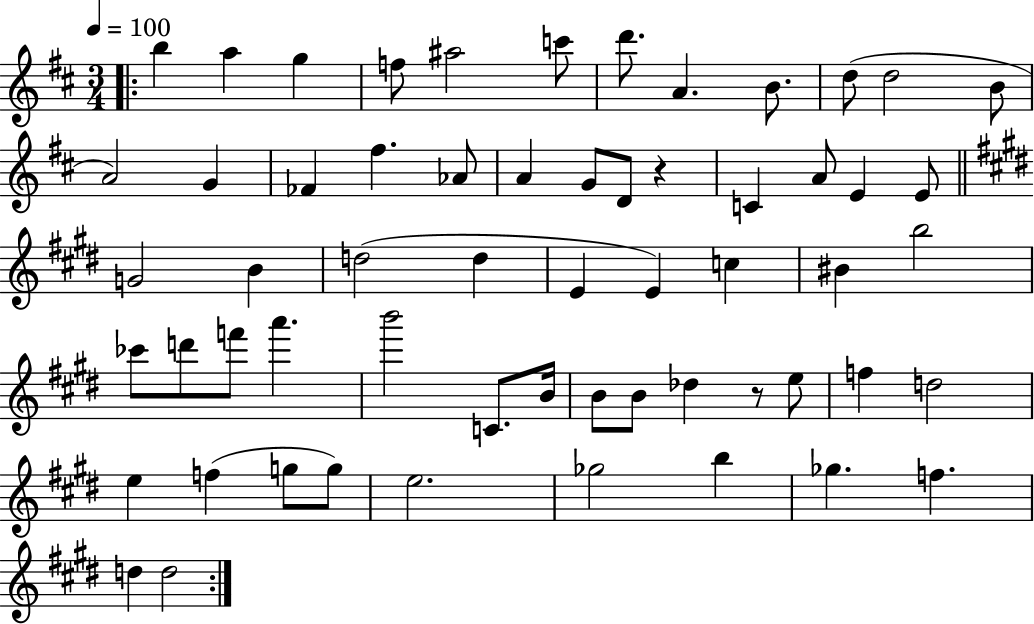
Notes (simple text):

B5/q A5/q G5/q F5/e A#5/h C6/e D6/e. A4/q. B4/e. D5/e D5/h B4/e A4/h G4/q Fb4/q F#5/q. Ab4/e A4/q G4/e D4/e R/q C4/q A4/e E4/q E4/e G4/h B4/q D5/h D5/q E4/q E4/q C5/q B#4/q B5/h Cb6/e D6/e F6/e A6/q. B6/h C4/e. B4/s B4/e B4/e Db5/q R/e E5/e F5/q D5/h E5/q F5/q G5/e G5/e E5/h. Gb5/h B5/q Gb5/q. F5/q. D5/q D5/h